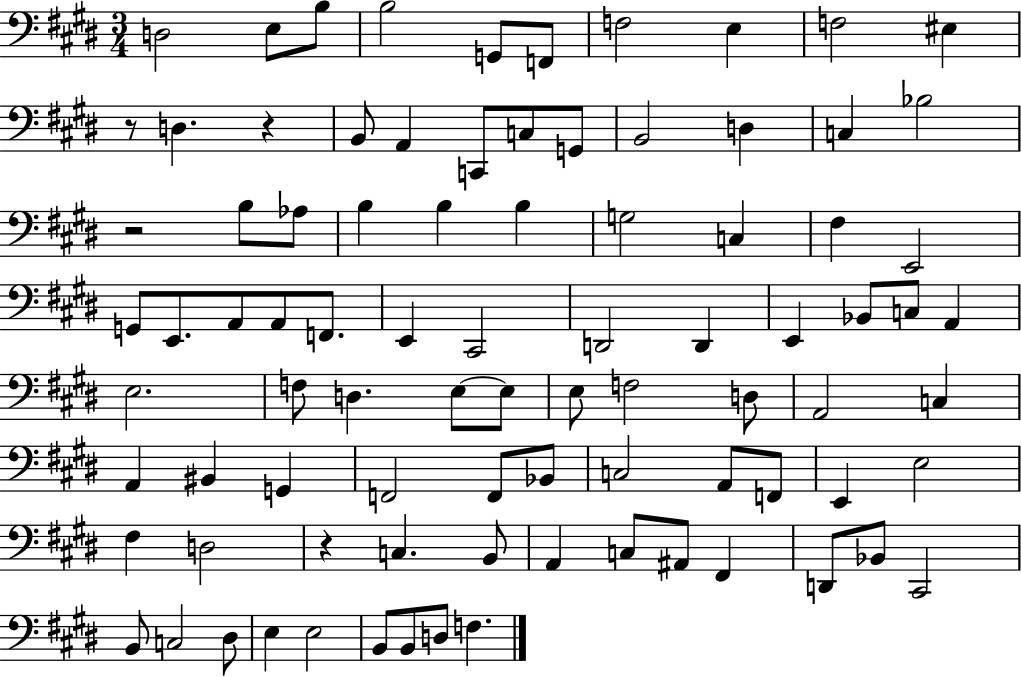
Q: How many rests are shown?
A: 4